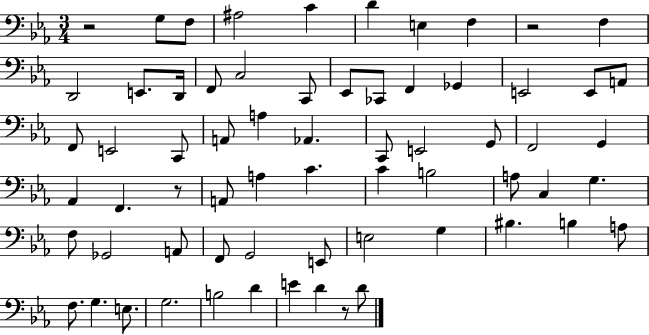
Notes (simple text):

R/h G3/e F3/e A#3/h C4/q D4/q E3/q F3/q R/h F3/q D2/h E2/e. D2/s F2/e C3/h C2/e Eb2/e Cb2/e F2/q Gb2/q E2/h E2/e A2/e F2/e E2/h C2/e A2/e A3/q Ab2/q. C2/e E2/h G2/e F2/h G2/q Ab2/q F2/q. R/e A2/e A3/q C4/q. C4/q B3/h A3/e C3/q G3/q. F3/e Gb2/h A2/e F2/e G2/h E2/e E3/h G3/q B#3/q. B3/q A3/e F3/e. G3/q. E3/e. G3/h. B3/h D4/q E4/q D4/q R/e D4/e